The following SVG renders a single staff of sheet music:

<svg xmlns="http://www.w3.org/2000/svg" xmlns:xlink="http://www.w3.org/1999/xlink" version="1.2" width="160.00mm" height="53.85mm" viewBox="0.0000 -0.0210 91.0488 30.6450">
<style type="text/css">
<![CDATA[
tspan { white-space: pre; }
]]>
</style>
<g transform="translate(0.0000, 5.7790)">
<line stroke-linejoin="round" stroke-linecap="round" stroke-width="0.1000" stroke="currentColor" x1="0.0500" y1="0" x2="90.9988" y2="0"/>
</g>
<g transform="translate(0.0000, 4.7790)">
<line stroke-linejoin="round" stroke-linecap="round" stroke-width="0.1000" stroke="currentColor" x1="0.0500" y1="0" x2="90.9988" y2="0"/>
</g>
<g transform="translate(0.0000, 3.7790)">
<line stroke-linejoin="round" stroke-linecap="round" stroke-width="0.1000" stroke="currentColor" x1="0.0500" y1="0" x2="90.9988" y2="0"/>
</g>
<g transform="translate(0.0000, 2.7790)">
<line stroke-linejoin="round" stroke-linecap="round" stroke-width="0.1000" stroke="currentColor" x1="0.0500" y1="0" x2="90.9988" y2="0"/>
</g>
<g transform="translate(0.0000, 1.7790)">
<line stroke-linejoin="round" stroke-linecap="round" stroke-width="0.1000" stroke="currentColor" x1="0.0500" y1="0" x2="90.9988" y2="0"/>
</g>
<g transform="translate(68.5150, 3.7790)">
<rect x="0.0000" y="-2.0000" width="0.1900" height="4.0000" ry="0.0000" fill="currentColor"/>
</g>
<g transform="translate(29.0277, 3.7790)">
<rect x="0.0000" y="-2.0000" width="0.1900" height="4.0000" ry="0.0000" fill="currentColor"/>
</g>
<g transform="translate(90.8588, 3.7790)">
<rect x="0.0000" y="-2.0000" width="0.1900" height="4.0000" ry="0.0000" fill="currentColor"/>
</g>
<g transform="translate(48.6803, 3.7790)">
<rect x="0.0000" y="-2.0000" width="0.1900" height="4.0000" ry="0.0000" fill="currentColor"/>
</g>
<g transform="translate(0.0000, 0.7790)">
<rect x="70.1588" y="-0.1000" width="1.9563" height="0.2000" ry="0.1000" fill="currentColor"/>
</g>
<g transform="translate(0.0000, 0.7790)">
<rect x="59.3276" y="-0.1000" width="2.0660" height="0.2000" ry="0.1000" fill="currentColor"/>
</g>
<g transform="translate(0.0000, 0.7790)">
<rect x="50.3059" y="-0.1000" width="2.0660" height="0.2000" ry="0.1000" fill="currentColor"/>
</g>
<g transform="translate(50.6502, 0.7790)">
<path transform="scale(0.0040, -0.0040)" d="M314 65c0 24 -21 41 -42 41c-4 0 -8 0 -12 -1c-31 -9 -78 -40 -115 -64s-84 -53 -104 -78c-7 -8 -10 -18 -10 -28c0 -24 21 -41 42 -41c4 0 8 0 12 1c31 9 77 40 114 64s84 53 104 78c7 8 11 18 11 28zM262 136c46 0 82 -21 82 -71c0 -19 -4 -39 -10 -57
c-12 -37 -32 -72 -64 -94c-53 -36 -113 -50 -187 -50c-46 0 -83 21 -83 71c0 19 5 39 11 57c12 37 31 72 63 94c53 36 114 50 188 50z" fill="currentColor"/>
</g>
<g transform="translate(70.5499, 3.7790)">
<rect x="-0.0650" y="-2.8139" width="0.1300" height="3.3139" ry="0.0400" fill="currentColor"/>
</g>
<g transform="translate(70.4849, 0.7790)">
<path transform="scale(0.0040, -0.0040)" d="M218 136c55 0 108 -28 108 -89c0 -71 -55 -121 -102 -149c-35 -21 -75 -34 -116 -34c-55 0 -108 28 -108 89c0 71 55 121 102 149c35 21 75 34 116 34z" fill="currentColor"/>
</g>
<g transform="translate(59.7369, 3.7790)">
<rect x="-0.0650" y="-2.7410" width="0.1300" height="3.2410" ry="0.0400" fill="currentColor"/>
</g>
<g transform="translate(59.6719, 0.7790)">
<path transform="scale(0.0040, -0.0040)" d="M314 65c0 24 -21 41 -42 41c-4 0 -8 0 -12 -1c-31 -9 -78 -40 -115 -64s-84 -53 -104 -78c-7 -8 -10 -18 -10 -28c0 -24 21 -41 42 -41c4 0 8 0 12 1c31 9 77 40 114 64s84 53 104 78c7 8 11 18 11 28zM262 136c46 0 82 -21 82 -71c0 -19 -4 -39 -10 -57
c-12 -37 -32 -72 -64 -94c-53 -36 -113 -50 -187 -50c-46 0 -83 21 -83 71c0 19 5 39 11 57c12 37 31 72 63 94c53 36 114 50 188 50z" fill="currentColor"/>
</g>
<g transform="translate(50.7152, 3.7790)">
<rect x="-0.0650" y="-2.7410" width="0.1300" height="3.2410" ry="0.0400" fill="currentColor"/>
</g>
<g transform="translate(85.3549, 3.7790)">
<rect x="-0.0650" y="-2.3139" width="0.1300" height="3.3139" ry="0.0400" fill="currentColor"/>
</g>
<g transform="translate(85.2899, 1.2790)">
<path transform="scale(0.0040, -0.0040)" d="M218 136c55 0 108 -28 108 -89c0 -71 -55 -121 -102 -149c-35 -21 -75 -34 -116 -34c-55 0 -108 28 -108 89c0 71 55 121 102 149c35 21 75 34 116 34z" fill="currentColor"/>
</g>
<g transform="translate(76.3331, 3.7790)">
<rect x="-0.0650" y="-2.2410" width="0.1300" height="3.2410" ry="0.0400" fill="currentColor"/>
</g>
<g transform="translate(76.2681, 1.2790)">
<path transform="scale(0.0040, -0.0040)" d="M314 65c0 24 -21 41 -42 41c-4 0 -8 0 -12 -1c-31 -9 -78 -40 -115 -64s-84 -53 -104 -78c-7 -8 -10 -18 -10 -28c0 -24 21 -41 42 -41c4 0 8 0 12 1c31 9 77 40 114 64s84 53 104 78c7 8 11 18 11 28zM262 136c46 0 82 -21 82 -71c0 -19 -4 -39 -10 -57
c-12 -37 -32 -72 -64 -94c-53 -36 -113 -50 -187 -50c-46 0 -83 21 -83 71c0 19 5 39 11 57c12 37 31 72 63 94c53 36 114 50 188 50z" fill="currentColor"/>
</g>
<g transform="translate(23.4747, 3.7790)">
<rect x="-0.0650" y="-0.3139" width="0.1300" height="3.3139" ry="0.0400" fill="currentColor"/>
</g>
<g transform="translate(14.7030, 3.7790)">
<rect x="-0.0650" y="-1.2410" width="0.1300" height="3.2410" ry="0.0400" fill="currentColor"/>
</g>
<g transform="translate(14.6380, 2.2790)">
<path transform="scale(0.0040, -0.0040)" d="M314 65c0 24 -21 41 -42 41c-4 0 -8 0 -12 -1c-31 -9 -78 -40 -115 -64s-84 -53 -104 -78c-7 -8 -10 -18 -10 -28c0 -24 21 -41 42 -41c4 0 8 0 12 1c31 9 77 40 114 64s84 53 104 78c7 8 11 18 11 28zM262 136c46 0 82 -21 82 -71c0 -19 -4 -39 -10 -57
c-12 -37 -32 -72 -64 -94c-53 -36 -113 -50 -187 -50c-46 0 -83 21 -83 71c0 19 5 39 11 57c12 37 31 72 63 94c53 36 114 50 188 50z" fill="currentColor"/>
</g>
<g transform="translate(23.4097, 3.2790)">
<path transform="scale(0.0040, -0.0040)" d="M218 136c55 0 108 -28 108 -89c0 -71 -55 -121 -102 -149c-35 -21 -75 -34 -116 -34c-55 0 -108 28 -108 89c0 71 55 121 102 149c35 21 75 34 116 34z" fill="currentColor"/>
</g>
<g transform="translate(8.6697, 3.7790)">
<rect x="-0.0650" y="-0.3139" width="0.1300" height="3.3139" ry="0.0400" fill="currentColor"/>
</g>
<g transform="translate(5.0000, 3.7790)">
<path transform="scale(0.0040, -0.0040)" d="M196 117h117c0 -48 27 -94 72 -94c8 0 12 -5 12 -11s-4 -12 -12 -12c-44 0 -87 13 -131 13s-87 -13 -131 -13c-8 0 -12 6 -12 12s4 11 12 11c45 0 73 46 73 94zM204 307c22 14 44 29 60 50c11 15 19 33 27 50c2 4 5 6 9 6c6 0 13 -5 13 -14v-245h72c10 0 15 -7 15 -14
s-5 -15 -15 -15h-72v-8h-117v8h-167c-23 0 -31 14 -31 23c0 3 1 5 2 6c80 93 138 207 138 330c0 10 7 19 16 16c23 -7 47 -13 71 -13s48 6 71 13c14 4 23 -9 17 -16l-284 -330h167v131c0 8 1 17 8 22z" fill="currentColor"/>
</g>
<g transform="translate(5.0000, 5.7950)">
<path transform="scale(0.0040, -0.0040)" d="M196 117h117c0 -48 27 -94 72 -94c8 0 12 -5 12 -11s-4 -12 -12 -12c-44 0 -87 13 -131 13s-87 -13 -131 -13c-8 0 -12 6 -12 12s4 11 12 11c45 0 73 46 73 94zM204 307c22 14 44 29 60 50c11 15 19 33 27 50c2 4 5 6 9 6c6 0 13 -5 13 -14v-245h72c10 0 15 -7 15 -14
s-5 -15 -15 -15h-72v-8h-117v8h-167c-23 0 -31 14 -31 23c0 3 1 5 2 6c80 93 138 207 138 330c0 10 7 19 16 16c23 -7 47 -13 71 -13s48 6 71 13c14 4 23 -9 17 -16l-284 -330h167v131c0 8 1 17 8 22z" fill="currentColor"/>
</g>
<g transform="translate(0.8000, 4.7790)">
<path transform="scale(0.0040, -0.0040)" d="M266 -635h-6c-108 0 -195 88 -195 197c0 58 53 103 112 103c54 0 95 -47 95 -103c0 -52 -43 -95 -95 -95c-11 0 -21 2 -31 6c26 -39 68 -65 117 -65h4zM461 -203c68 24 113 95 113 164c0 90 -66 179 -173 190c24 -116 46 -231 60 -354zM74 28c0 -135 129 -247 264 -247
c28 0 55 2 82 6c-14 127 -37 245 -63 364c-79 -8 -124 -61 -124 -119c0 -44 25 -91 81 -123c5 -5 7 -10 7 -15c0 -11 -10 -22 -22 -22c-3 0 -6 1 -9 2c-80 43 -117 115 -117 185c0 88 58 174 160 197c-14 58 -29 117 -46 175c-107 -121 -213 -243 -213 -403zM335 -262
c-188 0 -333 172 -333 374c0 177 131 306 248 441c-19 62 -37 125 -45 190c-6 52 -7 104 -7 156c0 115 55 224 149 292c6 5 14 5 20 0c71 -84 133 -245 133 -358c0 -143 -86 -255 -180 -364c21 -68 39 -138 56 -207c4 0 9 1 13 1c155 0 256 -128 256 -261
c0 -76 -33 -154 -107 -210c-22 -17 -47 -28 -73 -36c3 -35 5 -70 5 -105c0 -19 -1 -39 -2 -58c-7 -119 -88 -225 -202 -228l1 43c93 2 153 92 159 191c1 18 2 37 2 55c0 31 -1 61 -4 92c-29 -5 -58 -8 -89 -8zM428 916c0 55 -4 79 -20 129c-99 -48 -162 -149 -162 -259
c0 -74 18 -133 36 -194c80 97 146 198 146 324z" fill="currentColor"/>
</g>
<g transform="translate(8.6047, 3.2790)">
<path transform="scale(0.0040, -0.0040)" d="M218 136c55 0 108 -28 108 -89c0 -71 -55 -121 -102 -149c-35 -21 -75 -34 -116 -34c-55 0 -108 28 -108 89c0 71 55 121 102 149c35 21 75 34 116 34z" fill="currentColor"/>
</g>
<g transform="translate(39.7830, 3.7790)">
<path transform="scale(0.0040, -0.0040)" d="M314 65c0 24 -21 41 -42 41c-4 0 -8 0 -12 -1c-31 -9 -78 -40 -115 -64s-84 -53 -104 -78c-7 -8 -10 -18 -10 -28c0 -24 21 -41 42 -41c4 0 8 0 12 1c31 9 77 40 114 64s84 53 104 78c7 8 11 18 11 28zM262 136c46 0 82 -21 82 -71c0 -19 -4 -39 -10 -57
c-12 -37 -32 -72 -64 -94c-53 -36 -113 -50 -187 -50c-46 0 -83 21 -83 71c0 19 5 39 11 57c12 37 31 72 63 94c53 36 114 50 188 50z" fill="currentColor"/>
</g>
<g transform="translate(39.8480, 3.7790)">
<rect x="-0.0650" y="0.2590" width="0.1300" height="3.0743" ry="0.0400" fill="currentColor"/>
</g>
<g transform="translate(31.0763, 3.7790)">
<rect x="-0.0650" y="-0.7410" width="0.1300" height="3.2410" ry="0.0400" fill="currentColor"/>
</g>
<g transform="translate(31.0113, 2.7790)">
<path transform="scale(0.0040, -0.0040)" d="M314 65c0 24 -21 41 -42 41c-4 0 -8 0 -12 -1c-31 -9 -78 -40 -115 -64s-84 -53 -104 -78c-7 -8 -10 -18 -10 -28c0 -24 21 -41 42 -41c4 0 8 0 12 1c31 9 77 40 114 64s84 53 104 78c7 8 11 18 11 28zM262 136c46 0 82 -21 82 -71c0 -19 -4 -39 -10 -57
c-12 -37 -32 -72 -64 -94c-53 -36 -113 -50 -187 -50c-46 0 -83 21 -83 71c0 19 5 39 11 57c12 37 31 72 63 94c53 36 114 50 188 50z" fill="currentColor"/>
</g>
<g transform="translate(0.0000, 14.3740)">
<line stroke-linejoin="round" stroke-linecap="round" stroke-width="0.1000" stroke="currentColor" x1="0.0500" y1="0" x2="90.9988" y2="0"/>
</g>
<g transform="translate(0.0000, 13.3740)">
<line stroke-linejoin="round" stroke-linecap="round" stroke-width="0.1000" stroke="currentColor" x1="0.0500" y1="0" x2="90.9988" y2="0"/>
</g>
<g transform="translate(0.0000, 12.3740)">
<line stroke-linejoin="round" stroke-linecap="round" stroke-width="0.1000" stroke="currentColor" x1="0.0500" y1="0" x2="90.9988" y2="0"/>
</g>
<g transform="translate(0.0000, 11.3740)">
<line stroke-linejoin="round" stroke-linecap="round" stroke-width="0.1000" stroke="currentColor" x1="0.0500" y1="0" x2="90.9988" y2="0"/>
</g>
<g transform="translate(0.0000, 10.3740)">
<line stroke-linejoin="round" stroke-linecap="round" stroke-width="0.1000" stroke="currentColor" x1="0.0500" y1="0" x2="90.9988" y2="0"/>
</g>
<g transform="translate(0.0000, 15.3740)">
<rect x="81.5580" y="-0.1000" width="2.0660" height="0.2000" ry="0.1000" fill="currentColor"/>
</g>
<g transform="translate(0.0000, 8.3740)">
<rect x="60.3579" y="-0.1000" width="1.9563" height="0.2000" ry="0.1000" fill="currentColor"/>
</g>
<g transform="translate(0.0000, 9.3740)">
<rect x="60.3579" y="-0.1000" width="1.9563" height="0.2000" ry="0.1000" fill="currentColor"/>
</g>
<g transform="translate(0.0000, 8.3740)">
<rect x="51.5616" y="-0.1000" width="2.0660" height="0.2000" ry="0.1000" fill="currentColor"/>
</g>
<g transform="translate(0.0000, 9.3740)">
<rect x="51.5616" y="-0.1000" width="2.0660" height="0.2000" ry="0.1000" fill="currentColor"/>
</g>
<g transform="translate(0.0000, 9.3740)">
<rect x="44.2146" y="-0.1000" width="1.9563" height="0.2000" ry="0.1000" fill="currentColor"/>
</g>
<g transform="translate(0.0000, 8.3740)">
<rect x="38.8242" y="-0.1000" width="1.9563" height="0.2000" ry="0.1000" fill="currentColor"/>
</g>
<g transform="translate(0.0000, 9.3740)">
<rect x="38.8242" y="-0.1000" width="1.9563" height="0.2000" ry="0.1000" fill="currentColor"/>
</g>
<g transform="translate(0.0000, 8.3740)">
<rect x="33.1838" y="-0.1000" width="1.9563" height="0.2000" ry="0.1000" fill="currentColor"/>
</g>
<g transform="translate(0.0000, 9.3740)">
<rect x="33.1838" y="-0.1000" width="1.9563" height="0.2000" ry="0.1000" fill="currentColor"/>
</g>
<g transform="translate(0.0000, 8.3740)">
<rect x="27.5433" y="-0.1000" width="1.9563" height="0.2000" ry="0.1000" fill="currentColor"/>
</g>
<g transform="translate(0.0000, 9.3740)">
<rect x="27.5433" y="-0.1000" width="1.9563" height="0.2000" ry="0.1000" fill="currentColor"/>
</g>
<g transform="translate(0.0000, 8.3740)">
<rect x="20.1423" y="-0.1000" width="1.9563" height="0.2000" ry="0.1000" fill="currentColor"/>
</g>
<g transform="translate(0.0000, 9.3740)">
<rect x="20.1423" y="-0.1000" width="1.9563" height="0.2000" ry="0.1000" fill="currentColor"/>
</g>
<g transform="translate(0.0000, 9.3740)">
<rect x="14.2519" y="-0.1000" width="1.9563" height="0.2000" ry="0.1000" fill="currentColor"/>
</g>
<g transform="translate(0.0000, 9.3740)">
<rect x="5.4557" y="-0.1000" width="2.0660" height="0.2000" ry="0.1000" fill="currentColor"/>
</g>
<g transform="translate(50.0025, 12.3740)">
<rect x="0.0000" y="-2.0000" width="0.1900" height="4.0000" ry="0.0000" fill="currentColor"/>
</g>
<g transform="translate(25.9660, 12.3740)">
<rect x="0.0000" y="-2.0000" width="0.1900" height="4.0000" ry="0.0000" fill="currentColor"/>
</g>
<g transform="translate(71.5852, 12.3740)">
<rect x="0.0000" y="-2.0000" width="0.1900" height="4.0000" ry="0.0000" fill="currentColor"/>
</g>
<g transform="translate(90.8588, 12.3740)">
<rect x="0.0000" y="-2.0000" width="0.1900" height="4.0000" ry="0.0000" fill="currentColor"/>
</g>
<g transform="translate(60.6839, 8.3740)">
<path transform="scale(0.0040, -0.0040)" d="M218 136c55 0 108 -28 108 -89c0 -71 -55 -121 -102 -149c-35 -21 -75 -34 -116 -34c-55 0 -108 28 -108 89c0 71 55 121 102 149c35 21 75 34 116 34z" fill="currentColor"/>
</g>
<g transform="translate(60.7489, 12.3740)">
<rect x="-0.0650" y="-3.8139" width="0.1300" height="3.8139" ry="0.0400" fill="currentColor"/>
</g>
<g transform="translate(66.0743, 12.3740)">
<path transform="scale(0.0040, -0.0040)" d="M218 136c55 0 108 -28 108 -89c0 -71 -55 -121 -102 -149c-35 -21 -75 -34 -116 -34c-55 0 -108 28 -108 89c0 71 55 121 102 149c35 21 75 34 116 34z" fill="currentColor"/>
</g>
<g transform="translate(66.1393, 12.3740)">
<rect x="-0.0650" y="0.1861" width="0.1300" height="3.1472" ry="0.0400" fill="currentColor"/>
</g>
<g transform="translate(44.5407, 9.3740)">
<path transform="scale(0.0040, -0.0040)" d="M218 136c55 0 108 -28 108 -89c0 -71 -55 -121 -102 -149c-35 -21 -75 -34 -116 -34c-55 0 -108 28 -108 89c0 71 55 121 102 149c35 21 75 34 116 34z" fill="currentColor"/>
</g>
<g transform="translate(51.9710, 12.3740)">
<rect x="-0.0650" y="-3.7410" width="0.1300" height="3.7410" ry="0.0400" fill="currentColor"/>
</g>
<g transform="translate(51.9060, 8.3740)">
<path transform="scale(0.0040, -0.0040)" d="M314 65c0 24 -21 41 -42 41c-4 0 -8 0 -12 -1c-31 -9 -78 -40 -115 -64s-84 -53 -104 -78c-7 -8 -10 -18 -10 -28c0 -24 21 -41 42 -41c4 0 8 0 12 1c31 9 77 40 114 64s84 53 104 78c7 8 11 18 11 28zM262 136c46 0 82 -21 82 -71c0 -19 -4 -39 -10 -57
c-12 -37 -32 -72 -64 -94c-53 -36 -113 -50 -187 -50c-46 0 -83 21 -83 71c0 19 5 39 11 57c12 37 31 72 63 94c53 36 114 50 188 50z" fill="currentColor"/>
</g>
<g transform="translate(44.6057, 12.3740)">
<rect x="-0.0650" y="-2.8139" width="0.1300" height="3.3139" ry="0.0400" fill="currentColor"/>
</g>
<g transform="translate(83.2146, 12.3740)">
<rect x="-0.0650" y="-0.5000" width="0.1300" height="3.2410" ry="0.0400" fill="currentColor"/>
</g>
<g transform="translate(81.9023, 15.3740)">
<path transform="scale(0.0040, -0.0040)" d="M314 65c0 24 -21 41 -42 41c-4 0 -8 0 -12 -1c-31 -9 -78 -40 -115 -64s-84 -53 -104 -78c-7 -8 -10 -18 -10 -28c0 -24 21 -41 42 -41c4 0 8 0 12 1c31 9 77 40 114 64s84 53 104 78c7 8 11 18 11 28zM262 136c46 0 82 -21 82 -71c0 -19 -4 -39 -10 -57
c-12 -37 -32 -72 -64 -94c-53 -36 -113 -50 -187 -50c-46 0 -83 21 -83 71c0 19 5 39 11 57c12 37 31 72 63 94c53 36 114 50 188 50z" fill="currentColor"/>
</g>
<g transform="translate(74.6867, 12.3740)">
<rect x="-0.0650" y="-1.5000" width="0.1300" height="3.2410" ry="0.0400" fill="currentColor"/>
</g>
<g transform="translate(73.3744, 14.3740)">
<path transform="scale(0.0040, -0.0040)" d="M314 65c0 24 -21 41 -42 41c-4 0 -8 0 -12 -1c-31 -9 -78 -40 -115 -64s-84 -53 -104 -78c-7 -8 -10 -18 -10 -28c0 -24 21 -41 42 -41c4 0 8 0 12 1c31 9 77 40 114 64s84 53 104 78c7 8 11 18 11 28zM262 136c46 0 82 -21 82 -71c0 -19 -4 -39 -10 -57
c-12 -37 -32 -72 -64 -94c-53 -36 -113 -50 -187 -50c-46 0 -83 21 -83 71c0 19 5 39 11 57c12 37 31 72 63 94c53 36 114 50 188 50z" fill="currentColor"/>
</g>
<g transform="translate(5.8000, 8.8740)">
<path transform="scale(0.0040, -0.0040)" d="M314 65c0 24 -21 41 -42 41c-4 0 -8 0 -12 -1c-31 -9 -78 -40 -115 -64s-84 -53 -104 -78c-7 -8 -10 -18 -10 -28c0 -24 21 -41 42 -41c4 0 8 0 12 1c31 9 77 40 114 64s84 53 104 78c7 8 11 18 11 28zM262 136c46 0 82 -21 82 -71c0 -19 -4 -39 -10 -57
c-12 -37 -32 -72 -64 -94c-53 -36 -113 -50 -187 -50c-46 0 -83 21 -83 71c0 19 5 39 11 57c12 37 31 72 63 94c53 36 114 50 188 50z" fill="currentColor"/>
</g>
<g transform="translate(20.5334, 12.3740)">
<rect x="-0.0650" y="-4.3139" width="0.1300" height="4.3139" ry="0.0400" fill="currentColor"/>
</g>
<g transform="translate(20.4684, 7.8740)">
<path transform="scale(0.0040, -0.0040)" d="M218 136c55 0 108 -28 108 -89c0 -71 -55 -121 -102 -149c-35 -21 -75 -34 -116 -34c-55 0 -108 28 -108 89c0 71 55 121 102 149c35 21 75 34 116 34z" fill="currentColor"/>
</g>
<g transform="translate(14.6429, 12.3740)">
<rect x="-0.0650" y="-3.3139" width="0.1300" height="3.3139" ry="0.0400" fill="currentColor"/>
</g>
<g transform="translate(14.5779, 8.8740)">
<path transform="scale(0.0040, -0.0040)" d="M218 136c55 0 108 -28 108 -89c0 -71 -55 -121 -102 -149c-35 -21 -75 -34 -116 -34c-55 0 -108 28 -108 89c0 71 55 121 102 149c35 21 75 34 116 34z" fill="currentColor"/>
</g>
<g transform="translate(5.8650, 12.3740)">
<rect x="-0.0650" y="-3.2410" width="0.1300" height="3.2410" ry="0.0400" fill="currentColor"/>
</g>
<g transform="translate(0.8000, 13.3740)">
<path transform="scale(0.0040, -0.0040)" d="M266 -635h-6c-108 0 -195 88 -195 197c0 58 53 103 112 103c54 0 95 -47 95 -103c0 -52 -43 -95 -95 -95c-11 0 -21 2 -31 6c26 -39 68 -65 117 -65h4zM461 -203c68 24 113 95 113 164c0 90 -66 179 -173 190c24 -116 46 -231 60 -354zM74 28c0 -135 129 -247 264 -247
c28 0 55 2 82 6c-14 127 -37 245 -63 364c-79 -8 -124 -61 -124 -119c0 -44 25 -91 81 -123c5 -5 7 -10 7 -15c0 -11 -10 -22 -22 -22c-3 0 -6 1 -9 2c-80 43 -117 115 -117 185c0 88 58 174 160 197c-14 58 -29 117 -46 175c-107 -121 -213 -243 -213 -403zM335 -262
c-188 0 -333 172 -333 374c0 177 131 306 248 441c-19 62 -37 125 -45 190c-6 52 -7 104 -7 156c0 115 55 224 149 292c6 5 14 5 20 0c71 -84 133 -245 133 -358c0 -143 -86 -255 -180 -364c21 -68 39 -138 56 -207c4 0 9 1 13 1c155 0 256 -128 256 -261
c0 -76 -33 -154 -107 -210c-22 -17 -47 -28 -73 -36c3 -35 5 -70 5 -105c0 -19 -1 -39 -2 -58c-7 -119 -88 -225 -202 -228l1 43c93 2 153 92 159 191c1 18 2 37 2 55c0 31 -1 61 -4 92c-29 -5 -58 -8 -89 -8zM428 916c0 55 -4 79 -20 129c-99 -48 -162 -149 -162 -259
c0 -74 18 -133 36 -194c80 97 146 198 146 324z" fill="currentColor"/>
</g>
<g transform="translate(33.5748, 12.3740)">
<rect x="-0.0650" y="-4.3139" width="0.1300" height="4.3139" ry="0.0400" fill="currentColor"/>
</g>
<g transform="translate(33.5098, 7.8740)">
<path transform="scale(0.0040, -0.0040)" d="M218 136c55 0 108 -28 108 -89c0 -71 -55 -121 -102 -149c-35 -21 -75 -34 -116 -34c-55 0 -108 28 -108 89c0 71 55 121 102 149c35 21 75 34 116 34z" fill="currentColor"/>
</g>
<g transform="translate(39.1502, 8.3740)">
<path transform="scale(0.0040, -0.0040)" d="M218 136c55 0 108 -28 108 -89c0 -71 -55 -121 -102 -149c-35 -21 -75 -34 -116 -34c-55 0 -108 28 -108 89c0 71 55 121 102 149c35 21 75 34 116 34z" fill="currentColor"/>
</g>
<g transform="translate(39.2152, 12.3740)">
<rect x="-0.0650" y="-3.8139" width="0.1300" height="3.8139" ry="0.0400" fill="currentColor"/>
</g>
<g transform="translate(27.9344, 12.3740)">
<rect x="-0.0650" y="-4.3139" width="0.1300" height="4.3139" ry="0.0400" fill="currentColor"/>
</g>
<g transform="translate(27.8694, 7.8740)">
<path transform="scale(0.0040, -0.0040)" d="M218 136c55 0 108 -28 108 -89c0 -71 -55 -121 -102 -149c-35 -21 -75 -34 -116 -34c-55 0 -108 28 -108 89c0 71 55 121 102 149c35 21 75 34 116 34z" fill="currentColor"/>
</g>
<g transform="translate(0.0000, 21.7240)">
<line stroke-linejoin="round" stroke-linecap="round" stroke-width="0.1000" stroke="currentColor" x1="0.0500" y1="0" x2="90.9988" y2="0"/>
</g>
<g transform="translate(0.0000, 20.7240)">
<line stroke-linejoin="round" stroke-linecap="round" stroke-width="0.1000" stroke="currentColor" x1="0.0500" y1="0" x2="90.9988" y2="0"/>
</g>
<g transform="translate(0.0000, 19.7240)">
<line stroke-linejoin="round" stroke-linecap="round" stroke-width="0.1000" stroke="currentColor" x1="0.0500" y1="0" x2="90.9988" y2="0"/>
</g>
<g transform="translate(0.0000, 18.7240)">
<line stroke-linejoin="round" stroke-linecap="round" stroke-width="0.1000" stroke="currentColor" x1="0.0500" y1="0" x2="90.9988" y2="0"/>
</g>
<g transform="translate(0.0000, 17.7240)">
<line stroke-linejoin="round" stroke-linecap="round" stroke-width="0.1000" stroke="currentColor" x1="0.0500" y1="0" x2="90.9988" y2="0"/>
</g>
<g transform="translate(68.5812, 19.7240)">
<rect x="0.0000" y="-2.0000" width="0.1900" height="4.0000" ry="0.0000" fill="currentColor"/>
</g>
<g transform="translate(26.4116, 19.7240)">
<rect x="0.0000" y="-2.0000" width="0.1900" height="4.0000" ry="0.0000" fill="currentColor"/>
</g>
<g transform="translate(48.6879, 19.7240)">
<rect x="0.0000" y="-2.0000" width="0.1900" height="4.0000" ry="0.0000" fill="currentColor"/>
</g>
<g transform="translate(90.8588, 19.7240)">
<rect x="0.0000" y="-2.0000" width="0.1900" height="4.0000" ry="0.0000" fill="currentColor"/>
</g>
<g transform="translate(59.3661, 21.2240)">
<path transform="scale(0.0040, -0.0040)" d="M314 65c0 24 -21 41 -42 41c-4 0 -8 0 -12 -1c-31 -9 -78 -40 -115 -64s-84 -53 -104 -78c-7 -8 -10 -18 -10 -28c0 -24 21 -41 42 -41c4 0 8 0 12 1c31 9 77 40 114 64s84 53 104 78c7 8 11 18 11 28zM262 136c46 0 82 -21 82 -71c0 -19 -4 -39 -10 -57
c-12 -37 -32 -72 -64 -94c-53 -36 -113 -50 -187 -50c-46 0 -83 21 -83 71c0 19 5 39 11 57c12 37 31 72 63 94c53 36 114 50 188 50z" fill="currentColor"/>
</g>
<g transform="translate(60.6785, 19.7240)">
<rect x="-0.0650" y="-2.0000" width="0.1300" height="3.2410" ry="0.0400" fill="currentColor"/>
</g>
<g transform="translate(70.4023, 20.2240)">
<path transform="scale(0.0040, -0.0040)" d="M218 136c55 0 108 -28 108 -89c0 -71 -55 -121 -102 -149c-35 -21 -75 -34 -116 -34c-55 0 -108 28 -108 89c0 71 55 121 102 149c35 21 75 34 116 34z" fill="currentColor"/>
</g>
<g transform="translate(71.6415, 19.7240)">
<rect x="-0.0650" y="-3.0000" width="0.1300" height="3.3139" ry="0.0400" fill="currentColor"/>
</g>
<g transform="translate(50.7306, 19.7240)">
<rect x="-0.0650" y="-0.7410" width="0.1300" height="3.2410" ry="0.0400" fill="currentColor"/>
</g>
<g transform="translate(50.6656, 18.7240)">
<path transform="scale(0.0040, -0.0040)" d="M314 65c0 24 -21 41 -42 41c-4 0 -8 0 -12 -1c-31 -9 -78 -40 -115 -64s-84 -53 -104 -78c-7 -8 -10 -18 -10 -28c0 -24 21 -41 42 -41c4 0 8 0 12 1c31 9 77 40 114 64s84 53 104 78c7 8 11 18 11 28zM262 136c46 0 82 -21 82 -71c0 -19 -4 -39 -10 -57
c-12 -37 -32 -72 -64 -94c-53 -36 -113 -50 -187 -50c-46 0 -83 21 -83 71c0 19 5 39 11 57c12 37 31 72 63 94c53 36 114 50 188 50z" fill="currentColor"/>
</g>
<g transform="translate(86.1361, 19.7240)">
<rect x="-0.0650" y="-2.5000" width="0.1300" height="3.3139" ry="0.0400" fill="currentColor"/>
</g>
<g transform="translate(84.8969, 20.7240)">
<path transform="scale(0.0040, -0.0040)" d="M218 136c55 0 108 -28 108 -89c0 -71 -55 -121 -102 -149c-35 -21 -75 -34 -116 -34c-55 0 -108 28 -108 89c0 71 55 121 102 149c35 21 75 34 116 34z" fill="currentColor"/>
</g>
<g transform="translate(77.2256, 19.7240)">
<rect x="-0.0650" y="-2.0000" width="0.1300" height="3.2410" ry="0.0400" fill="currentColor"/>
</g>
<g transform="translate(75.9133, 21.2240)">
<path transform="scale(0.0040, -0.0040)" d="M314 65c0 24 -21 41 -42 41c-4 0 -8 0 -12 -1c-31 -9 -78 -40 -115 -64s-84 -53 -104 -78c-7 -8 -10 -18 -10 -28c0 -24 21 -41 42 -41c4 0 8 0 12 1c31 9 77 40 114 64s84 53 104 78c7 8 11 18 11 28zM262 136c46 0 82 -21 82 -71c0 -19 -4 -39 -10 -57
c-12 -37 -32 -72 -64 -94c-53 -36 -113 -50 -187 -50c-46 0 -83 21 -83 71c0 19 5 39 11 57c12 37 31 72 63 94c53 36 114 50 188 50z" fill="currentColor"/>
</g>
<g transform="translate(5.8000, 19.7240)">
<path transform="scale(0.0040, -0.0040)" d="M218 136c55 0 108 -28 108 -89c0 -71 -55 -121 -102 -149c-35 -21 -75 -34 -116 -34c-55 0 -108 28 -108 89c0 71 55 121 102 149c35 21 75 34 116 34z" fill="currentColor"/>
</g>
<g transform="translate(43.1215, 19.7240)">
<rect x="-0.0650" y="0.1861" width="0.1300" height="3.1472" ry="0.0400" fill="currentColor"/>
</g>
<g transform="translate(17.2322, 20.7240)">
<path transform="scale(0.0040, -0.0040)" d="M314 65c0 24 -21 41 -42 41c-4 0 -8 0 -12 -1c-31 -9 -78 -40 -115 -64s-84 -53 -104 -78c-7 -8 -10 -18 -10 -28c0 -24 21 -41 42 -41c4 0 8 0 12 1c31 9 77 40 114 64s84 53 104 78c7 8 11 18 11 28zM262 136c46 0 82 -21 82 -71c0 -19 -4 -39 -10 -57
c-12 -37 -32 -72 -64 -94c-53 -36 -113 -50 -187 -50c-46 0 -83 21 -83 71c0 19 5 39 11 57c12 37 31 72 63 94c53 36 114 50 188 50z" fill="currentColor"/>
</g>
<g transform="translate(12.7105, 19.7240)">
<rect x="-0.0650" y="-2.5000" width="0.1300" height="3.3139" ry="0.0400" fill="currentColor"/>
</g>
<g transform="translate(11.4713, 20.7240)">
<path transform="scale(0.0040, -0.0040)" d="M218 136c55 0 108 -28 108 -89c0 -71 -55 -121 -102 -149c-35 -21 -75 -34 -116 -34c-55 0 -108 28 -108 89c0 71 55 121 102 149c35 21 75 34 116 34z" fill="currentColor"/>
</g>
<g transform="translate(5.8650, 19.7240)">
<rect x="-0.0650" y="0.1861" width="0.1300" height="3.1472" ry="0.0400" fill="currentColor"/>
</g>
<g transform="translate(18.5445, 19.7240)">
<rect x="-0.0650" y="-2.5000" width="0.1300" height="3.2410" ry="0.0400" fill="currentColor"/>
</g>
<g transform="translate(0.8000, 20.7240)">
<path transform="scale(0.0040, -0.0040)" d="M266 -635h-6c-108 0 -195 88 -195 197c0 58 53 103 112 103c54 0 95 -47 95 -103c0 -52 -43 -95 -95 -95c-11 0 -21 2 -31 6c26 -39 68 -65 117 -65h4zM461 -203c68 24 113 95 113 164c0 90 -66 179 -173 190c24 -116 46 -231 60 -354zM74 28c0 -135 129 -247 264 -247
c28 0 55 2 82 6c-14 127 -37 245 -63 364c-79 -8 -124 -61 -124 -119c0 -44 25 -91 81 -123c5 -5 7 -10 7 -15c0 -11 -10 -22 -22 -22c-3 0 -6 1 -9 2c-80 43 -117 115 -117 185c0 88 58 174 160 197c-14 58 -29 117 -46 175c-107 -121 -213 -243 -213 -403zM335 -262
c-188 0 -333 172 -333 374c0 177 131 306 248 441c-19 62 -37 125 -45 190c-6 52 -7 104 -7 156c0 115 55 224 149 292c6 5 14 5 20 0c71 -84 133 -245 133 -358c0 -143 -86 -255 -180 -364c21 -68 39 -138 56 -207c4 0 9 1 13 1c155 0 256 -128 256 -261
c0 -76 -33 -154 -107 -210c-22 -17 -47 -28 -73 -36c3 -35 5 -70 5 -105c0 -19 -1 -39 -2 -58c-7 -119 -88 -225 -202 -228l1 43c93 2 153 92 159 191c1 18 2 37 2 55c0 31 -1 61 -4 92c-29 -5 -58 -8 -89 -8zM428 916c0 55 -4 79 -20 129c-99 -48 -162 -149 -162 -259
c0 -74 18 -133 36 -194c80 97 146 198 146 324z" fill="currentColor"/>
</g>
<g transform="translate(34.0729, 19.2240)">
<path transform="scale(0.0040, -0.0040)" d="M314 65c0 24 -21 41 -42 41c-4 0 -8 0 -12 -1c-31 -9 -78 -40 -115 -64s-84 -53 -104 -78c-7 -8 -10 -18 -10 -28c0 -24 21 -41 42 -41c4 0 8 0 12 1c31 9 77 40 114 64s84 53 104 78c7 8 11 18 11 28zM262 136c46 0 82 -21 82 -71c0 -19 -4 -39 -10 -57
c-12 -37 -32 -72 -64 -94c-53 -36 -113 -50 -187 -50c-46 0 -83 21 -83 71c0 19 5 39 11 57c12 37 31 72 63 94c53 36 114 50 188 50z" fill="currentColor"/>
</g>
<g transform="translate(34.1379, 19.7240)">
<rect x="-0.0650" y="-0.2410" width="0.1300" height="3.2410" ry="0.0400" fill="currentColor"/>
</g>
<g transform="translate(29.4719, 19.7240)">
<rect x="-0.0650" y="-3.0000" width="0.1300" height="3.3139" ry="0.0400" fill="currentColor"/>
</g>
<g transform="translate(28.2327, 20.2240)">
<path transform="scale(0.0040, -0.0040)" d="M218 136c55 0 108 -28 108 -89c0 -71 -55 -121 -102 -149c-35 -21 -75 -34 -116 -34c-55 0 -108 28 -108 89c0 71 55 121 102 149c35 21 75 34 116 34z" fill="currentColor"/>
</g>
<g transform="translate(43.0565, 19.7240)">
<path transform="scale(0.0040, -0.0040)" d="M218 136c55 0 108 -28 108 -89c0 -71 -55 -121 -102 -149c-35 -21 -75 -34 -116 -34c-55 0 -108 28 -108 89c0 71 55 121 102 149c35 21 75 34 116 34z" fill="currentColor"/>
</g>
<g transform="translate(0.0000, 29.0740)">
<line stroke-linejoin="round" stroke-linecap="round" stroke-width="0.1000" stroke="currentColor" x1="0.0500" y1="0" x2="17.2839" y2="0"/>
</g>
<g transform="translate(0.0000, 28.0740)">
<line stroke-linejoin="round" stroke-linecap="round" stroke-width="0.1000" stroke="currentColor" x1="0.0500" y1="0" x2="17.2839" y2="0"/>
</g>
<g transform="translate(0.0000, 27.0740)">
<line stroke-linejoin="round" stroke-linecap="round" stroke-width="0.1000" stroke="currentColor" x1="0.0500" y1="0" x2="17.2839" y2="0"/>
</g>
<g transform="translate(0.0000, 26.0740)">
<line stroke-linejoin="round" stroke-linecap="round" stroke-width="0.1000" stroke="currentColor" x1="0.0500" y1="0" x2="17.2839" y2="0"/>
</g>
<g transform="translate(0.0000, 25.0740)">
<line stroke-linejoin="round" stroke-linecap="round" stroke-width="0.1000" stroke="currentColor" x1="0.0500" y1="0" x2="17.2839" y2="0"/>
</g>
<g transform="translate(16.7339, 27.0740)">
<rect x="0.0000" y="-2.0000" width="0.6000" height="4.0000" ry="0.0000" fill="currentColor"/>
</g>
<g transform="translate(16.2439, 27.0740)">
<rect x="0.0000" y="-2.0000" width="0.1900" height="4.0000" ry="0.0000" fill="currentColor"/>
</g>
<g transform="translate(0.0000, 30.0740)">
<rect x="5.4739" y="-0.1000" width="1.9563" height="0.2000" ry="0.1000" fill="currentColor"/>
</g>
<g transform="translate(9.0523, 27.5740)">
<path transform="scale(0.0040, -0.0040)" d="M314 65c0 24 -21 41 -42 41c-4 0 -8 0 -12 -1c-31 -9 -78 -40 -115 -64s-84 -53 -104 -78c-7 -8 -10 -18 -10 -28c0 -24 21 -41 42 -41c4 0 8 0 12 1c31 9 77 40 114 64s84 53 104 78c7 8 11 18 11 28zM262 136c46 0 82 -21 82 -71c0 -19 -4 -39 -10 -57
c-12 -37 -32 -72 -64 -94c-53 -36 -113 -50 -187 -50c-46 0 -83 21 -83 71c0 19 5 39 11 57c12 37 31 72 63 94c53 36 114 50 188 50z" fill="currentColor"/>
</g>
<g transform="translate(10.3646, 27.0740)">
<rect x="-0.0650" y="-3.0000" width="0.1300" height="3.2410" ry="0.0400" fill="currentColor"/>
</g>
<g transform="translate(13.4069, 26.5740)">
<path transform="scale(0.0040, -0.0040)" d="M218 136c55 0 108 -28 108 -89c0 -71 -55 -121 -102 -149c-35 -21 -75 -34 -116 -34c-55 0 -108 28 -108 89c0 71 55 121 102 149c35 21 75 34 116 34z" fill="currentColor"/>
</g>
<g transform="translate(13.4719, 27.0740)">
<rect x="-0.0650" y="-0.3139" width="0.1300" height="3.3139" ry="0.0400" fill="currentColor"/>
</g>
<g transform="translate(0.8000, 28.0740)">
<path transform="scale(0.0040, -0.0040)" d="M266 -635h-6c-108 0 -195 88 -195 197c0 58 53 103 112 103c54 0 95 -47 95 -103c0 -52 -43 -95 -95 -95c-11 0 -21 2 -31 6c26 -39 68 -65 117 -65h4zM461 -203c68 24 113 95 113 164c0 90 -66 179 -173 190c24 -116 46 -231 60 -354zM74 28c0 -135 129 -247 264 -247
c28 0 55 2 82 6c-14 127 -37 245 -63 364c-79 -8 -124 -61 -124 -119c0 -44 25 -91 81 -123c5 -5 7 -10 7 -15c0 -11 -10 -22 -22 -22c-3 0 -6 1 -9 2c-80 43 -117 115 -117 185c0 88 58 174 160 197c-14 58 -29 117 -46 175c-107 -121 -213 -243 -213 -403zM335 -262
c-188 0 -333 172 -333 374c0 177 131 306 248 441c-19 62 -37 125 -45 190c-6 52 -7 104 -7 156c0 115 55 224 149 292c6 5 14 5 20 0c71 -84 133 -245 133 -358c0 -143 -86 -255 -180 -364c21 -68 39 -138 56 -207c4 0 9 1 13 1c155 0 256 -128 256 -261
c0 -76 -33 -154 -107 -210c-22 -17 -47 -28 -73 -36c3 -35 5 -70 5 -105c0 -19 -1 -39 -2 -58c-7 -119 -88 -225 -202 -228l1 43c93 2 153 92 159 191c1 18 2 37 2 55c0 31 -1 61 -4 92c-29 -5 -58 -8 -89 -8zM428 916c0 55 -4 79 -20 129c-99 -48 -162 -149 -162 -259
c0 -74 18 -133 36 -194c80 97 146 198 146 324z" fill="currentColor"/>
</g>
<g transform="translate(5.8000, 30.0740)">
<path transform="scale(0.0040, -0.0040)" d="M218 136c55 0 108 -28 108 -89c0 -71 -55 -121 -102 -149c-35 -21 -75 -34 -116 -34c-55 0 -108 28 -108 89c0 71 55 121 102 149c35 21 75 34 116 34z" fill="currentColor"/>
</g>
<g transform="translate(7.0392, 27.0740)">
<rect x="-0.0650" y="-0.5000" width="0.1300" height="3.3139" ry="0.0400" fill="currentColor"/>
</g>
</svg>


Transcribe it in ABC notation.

X:1
T:
M:4/4
L:1/8
K:C
c2 e4 c2 | d4 B4 | a4 a4 | a2 g4 g2 |
b4 b2 d'2 | d'2 d'2 c'2 a2 | c'4 c'2 B2 | E4 C4 |
B2 G2 G4 | A2 c4 B2 | d4 F4 | A2 F4 G2 |
C2 A4 c2 |]